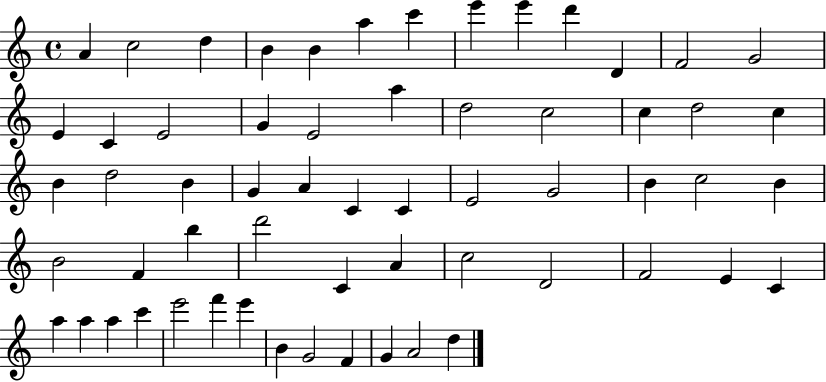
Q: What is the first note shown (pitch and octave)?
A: A4